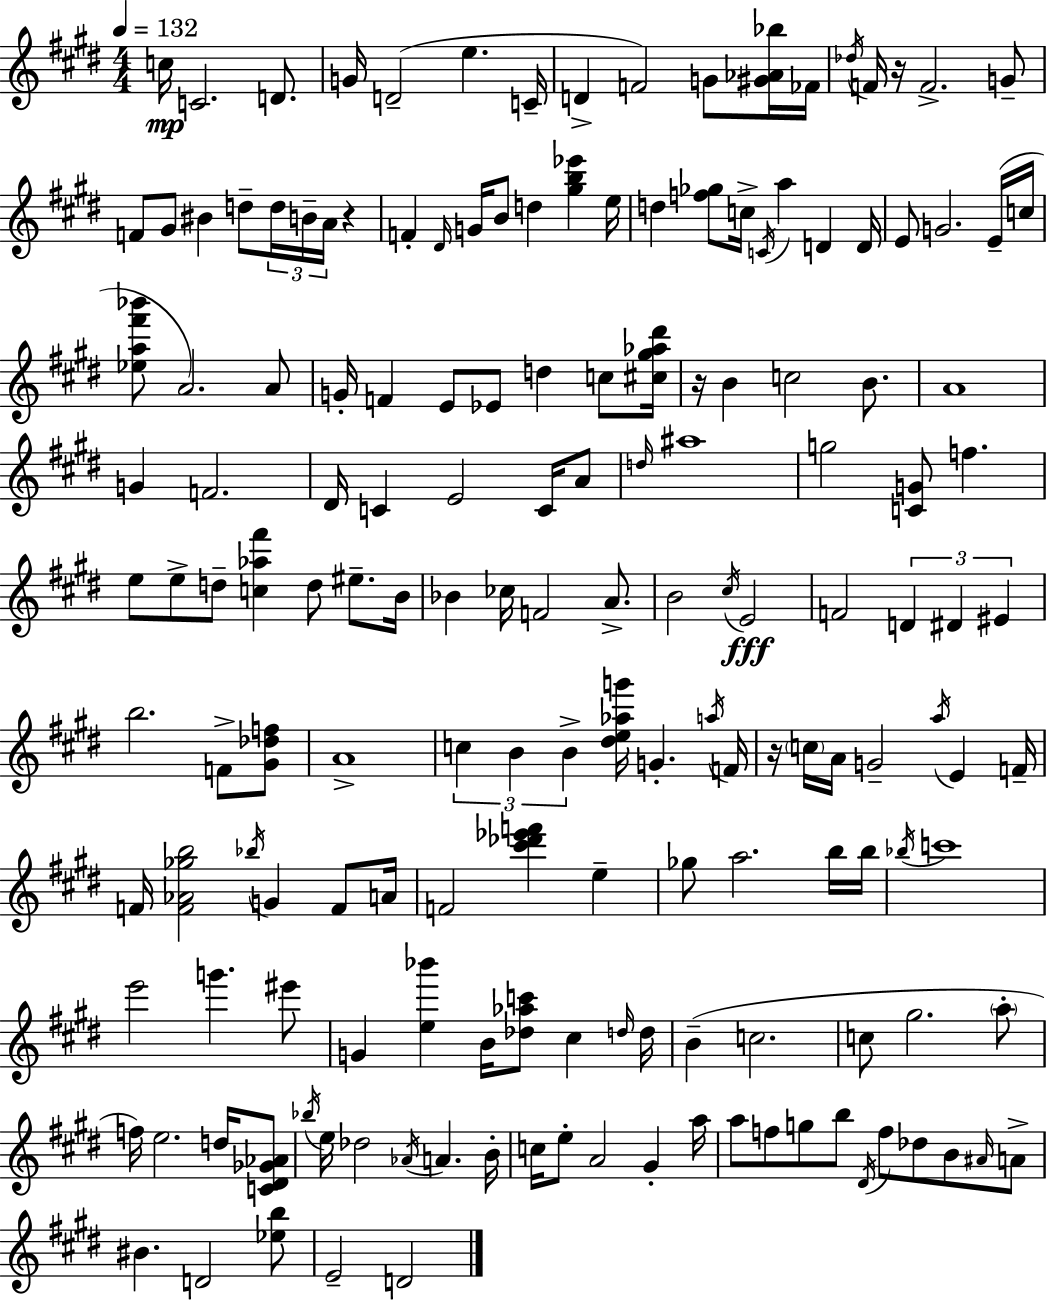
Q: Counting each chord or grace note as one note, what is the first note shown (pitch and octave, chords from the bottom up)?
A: C5